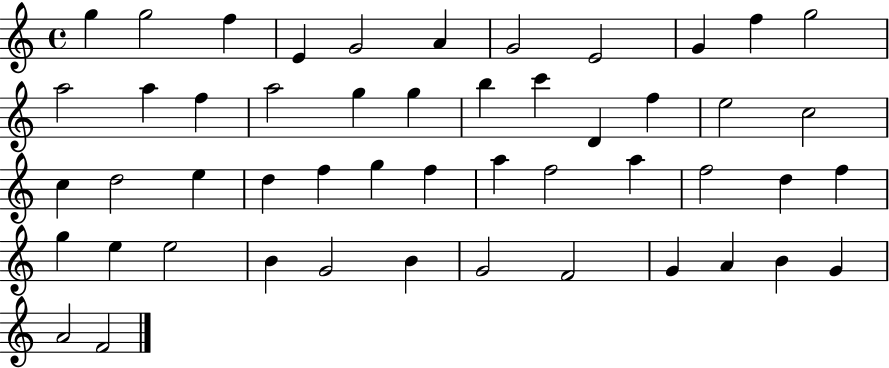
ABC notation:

X:1
T:
M:C
L:1/8
K:C
g2 g4 f2 | E2 G4 A2 | G4 E4 | G2 f2 g4 |
a4 a2 f2 | a4 g2 g2 | b2 c'2 D2 f2 | e4 c4 |
c2 d4 e2 | d2 f2 g2 f2 | a2 f4 a2 | f4 d2 f2 |
g2 e2 e4 | B2 G4 B2 | G4 F4 | G2 A2 B2 G2 |
A4 F4 |]